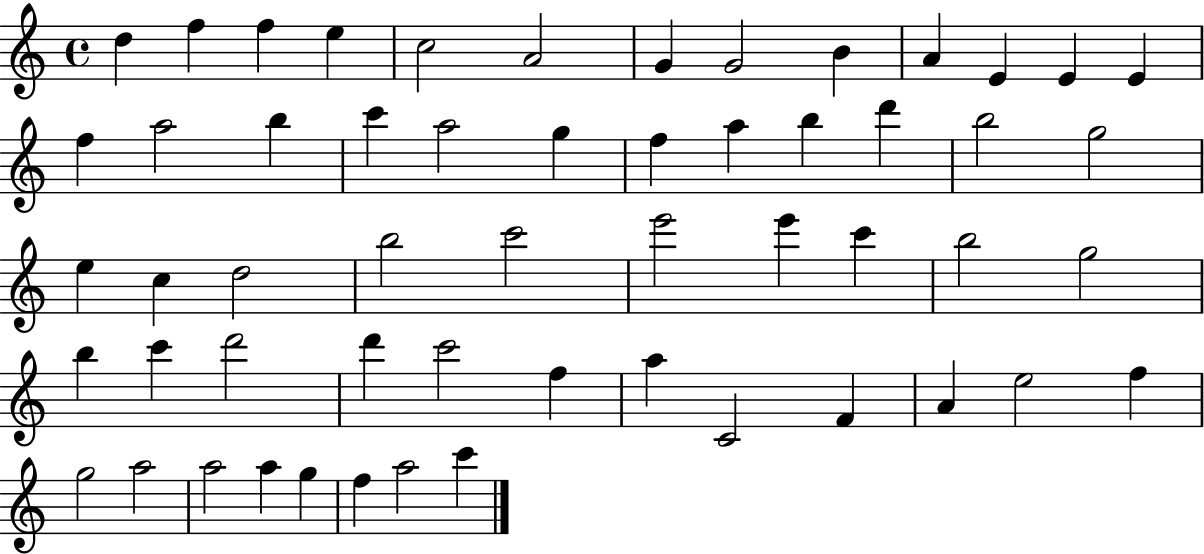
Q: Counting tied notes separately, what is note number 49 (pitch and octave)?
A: A5